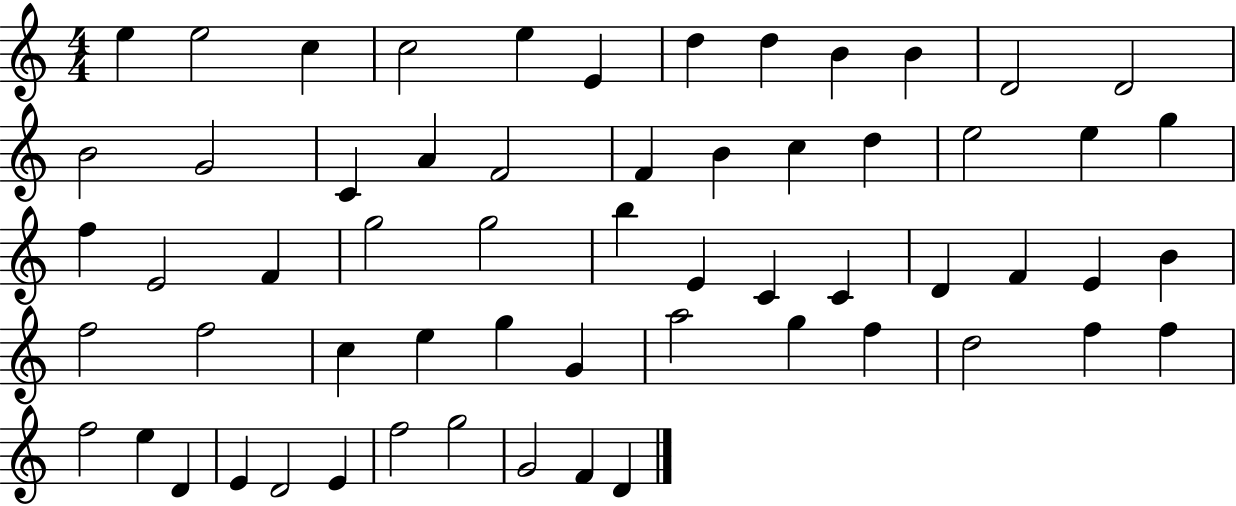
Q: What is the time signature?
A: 4/4